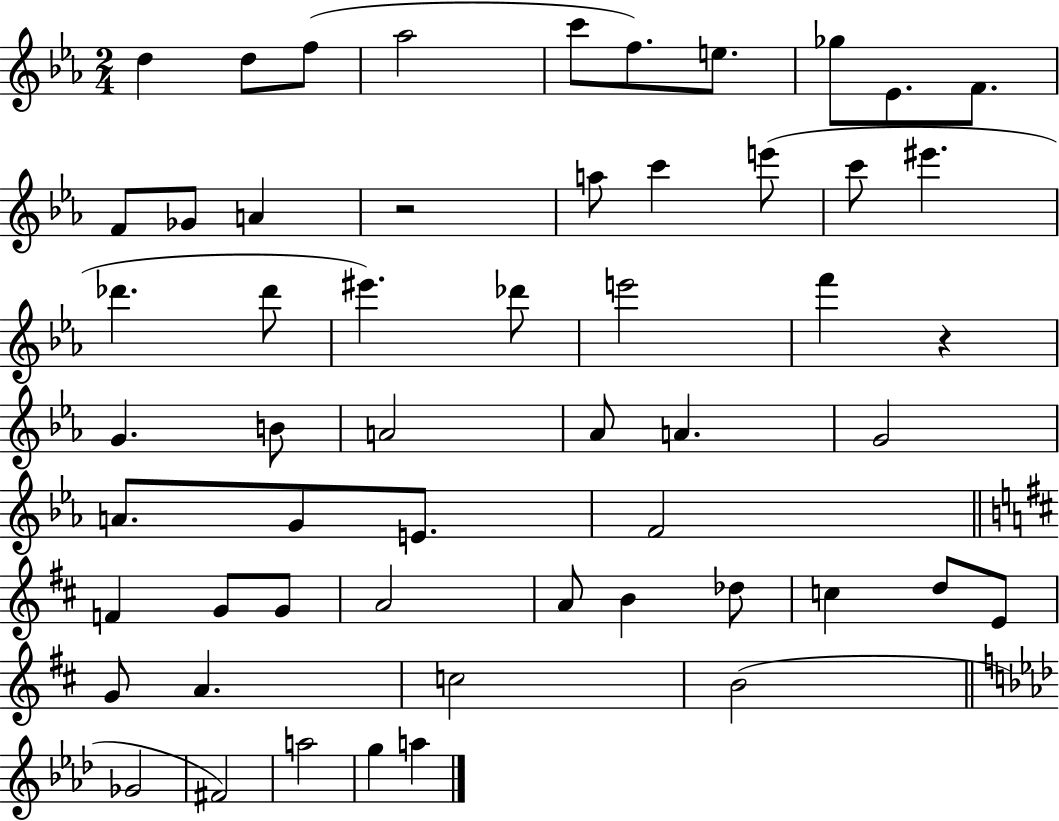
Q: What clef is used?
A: treble